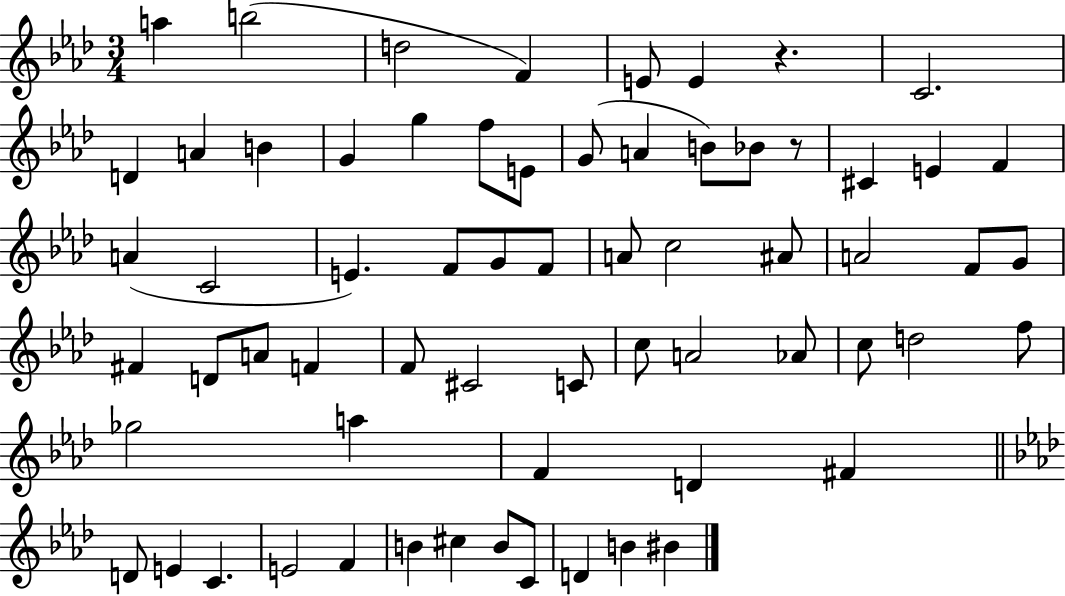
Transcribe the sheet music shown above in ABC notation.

X:1
T:
M:3/4
L:1/8
K:Ab
=a2 (=b4 | =d4 F2) | =E =E2 z3 | C6 |
=D2 =A2 =B2 | G2 g2 f =E | (G =A2 =B) _B z | ^C2 =E2 F2 |
(=A2 C4 | =E3) F G F | =A c4 ^A | =A4 F G |
^F2 =D =A =F2 | F ^C4 =C | c =A4 _A | c =d4 f |
_g4 =a2 | F2 =D2 ^F2 ||
K:Ab
=D =E2 C3 | =E4 F2 | =B2 ^c2 =B =C | =D2 =B2 ^B2 |]